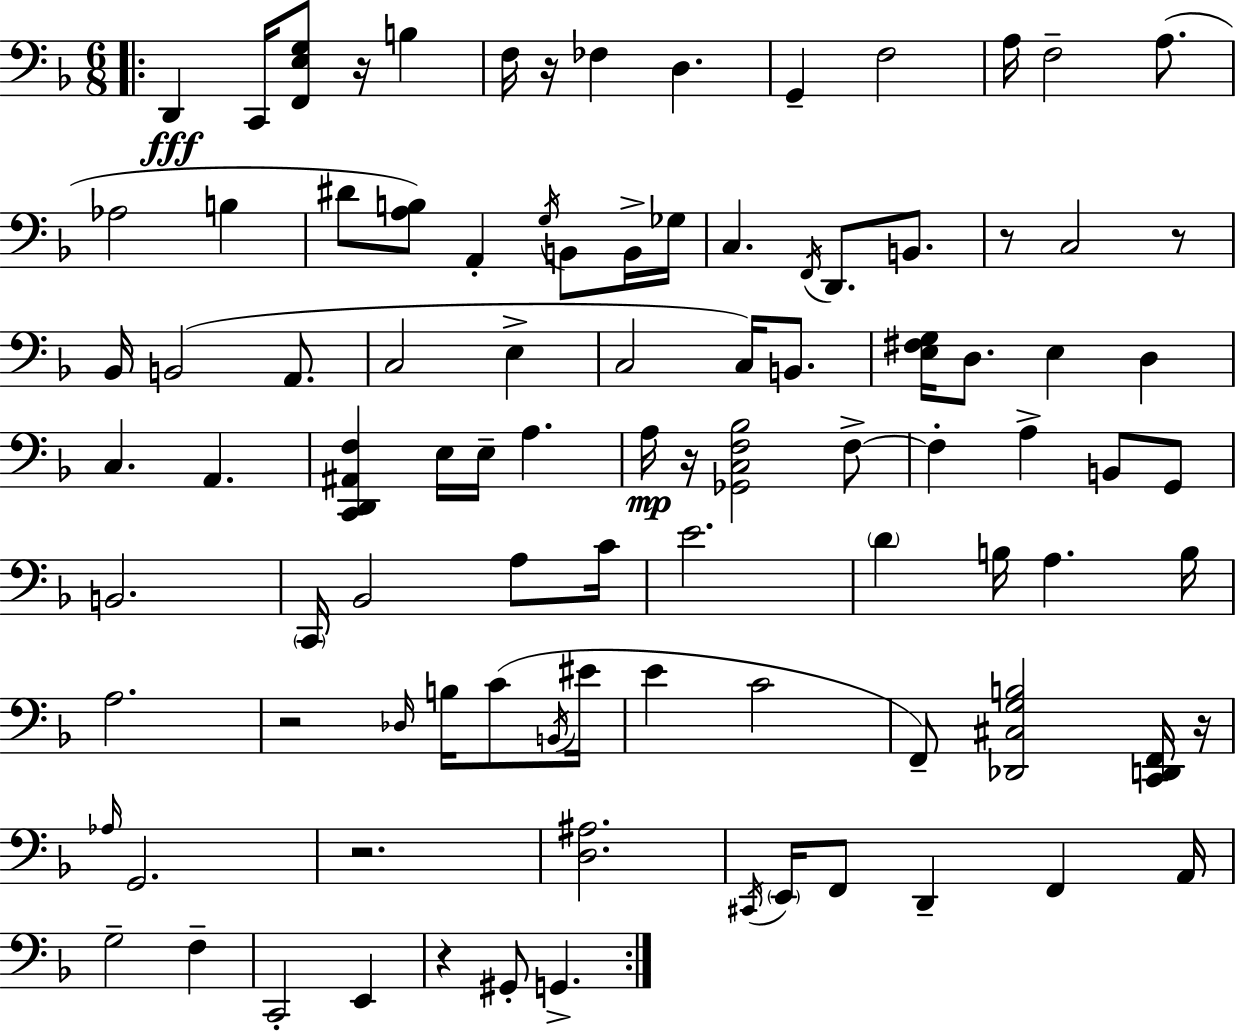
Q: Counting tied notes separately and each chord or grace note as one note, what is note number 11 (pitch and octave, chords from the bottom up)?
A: F3